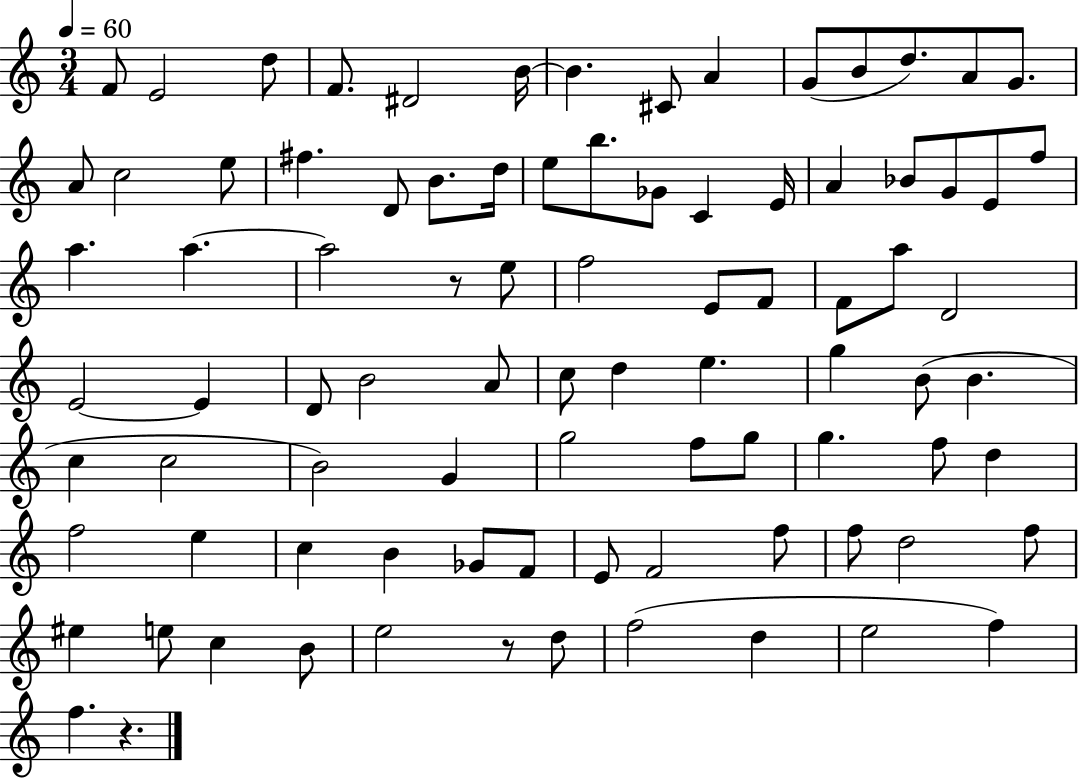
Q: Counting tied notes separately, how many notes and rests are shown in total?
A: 88